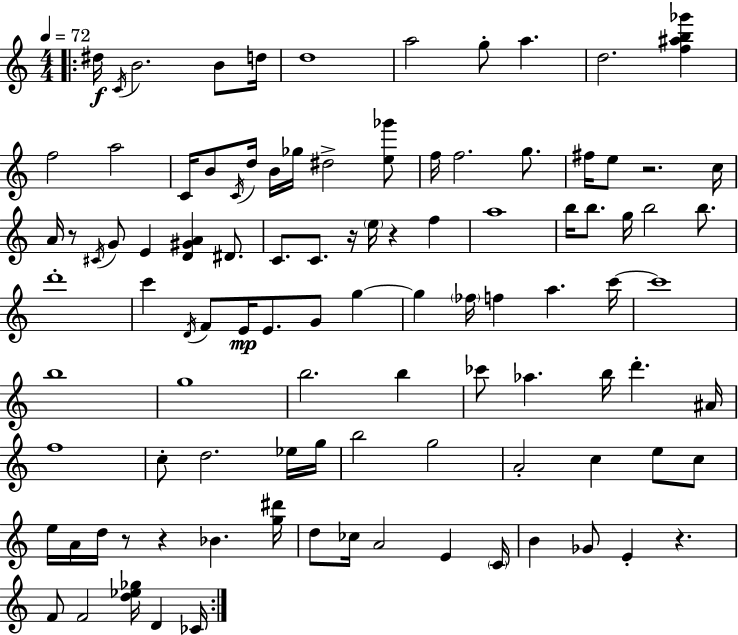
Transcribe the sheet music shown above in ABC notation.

X:1
T:
M:4/4
L:1/8
Q:1/4=72
K:Am
|: !f!^d/2 {/C/2} B6 B =d/2 | d8 | a4 .g a3 | d6 [f^ab_g']2 |
f4 a4 | C/2 B {/C/2} d/2 B/2 _g/2 !accent!^d4 [e_g'] | f/2 f6 g3/2 | ^f/2 e z6 c/2 |
A/2 z {/^C/2} G E2 [D^GA]2 ^D3/2 | C3/2 C3/2 z/2 e/2 z2 f2 | a8 | b/2 b3/2 g/2 b4 b3/2 |
.d'8 | c'2 {/D/2} F !mp!E/2 E3/2 G g2- | g2 _f/2 =f2 a3 c'/2- | c'8 |
b8 | g8 | b6 b2 | _c' _a3 b/2 .d'3 ^A/2 |
f8 | .c d6 _e/2 g/2 | b4 g4 | .A4 c2 e c |
e/2 A/2 d/2 z z2 _B3 [g^d']/2 | d _c/2 A4 E2 =C/2 | B2 _G .E2 z3 | F F4 [d_e_g]/2 D2 _C/2 :|